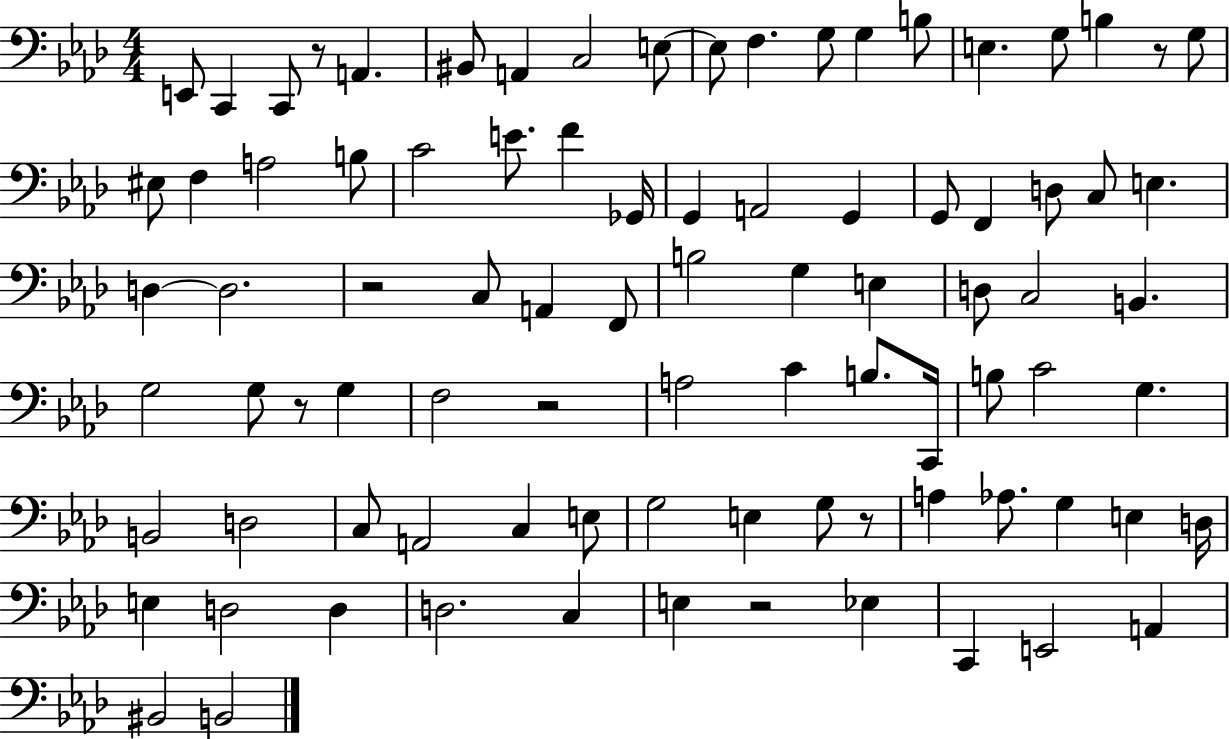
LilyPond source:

{
  \clef bass
  \numericTimeSignature
  \time 4/4
  \key aes \major
  e,8 c,4 c,8 r8 a,4. | bis,8 a,4 c2 e8~ | e8 f4. g8 g4 b8 | e4. g8 b4 r8 g8 | \break eis8 f4 a2 b8 | c'2 e'8. f'4 ges,16 | g,4 a,2 g,4 | g,8 f,4 d8 c8 e4. | \break d4~ d2. | r2 c8 a,4 f,8 | b2 g4 e4 | d8 c2 b,4. | \break g2 g8 r8 g4 | f2 r2 | a2 c'4 b8. c,16 | b8 c'2 g4. | \break b,2 d2 | c8 a,2 c4 e8 | g2 e4 g8 r8 | a4 aes8. g4 e4 d16 | \break e4 d2 d4 | d2. c4 | e4 r2 ees4 | c,4 e,2 a,4 | \break bis,2 b,2 | \bar "|."
}